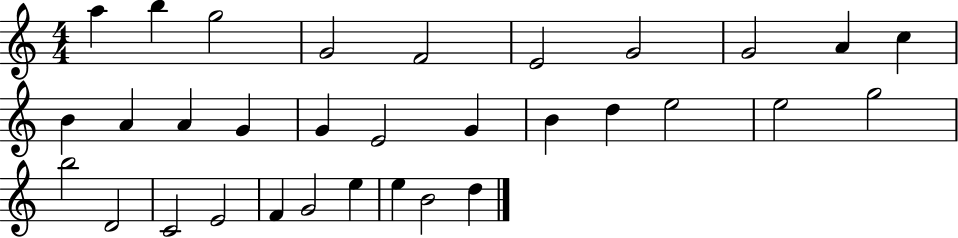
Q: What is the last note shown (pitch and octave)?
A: D5